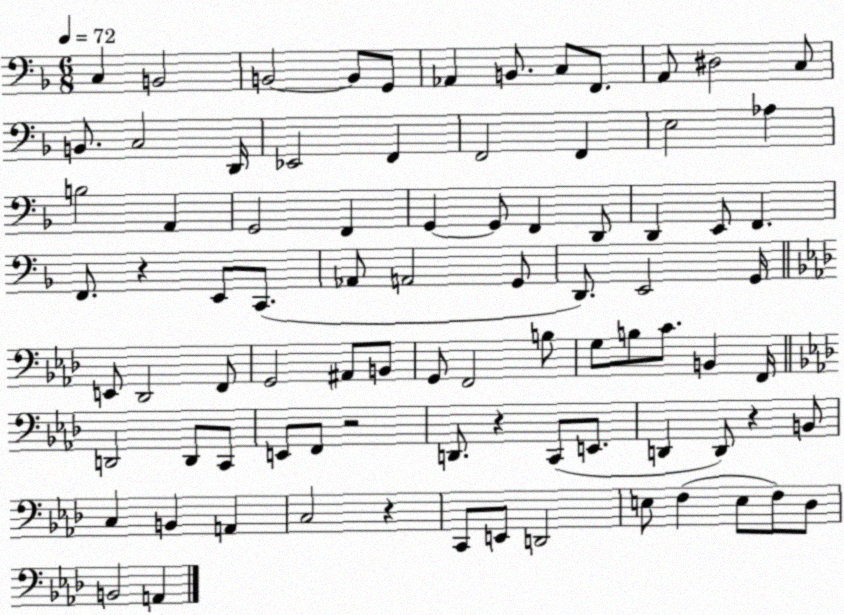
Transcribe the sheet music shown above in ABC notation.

X:1
T:
M:6/8
L:1/8
Q:1/4=72
K:F clef=bass
C,2 =B,,4 | =B,,4- =B,, G,, | _A,,2 =B,,3/2 C, F,,3/2 | A,, ^D,4 C, |
=B,,3/2 C,4 D,,/2 | _E,,4 F,,2 | F,,4 F,,2 | E,4 _A,2 |
=B,4 A,,2 | G,,4 F,,2 | G,,2- G,, F,,2 D,, | D,,2 E,, F,,3 |
F,,3/2 z2 E,, (C,,3/2 | _A,, =A,,4 G,, | D,,3/2) E,,4 G,,/2 ||
K:Ab clef=bass
=E,, D,,4 F,, | G,,4 ^A,, =B,, | G,, F,,4 =B, | G, =B, C3/2 =B,,2 F,,/2 ||
K:Ab clef=bass
=D,,4 =D,, C,, | =E,, F,, z4 | =D,,3/2 z2 (C,, =E,,3/2 | =D,,2 =D,,) z2 =B,, |
C,2 =B,,2 =A,,2 | C,4 z2 | C,, =E,, =D,,4 | =E, (F,2 =E, F,) D, |
=B,,4 =A,,2 |]